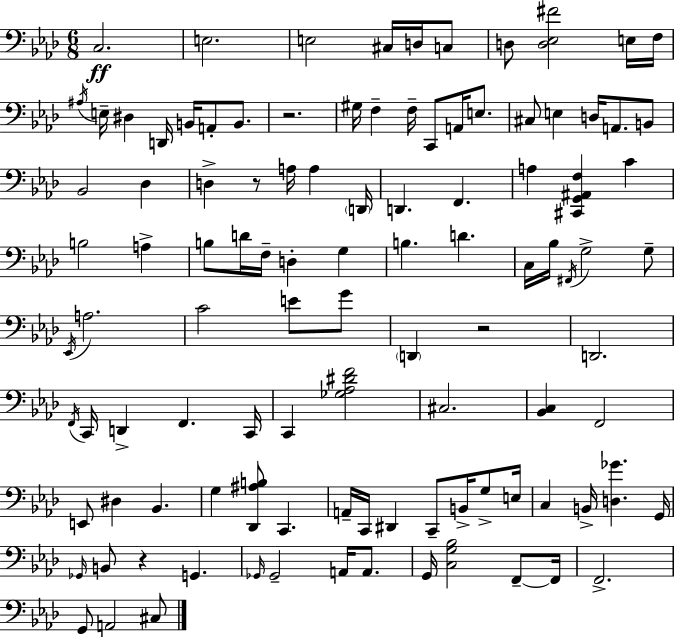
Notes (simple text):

C3/h. E3/h. E3/h C#3/s D3/s C3/e D3/e [D3,Eb3,F#4]/h E3/s F3/s {A#3/s} E3/s D#3/q D2/s B2/s A2/e B2/e. R/h. G#3/s F3/q F3/s C2/e A2/s E3/e. C#3/e E3/q D3/s A2/e. B2/e Bb2/h Db3/q D3/q R/e A3/s A3/q D2/s D2/q. F2/q. A3/q [C#2,G2,A#2,F3]/q C4/q B3/h A3/q B3/e D4/s F3/s D3/q G3/q B3/q. D4/q. C3/s Bb3/s {F#2/s} G3/h G3/e {Eb2/s} A3/h. C4/h E4/e G4/e D2/q R/h D2/h. {F2/s} C2/s D2/q F2/q. C2/s C2/q [Gb3,Ab3,D#4,F4]/h C#3/h. [Bb2,C3]/q F2/h E2/e D#3/q Bb2/q. G3/q [Db2,A#3,B3]/e C2/q. A2/s C2/s D#2/q C2/e B2/s G3/e E3/s C3/q B2/s [D3,Gb4]/q. G2/s {Gb2/s} B2/e R/q G2/q. {Gb2/s} Gb2/h A2/s A2/e. G2/s [C3,G3,Bb3]/h F2/e F2/s F2/h. G2/e A2/h C#3/e